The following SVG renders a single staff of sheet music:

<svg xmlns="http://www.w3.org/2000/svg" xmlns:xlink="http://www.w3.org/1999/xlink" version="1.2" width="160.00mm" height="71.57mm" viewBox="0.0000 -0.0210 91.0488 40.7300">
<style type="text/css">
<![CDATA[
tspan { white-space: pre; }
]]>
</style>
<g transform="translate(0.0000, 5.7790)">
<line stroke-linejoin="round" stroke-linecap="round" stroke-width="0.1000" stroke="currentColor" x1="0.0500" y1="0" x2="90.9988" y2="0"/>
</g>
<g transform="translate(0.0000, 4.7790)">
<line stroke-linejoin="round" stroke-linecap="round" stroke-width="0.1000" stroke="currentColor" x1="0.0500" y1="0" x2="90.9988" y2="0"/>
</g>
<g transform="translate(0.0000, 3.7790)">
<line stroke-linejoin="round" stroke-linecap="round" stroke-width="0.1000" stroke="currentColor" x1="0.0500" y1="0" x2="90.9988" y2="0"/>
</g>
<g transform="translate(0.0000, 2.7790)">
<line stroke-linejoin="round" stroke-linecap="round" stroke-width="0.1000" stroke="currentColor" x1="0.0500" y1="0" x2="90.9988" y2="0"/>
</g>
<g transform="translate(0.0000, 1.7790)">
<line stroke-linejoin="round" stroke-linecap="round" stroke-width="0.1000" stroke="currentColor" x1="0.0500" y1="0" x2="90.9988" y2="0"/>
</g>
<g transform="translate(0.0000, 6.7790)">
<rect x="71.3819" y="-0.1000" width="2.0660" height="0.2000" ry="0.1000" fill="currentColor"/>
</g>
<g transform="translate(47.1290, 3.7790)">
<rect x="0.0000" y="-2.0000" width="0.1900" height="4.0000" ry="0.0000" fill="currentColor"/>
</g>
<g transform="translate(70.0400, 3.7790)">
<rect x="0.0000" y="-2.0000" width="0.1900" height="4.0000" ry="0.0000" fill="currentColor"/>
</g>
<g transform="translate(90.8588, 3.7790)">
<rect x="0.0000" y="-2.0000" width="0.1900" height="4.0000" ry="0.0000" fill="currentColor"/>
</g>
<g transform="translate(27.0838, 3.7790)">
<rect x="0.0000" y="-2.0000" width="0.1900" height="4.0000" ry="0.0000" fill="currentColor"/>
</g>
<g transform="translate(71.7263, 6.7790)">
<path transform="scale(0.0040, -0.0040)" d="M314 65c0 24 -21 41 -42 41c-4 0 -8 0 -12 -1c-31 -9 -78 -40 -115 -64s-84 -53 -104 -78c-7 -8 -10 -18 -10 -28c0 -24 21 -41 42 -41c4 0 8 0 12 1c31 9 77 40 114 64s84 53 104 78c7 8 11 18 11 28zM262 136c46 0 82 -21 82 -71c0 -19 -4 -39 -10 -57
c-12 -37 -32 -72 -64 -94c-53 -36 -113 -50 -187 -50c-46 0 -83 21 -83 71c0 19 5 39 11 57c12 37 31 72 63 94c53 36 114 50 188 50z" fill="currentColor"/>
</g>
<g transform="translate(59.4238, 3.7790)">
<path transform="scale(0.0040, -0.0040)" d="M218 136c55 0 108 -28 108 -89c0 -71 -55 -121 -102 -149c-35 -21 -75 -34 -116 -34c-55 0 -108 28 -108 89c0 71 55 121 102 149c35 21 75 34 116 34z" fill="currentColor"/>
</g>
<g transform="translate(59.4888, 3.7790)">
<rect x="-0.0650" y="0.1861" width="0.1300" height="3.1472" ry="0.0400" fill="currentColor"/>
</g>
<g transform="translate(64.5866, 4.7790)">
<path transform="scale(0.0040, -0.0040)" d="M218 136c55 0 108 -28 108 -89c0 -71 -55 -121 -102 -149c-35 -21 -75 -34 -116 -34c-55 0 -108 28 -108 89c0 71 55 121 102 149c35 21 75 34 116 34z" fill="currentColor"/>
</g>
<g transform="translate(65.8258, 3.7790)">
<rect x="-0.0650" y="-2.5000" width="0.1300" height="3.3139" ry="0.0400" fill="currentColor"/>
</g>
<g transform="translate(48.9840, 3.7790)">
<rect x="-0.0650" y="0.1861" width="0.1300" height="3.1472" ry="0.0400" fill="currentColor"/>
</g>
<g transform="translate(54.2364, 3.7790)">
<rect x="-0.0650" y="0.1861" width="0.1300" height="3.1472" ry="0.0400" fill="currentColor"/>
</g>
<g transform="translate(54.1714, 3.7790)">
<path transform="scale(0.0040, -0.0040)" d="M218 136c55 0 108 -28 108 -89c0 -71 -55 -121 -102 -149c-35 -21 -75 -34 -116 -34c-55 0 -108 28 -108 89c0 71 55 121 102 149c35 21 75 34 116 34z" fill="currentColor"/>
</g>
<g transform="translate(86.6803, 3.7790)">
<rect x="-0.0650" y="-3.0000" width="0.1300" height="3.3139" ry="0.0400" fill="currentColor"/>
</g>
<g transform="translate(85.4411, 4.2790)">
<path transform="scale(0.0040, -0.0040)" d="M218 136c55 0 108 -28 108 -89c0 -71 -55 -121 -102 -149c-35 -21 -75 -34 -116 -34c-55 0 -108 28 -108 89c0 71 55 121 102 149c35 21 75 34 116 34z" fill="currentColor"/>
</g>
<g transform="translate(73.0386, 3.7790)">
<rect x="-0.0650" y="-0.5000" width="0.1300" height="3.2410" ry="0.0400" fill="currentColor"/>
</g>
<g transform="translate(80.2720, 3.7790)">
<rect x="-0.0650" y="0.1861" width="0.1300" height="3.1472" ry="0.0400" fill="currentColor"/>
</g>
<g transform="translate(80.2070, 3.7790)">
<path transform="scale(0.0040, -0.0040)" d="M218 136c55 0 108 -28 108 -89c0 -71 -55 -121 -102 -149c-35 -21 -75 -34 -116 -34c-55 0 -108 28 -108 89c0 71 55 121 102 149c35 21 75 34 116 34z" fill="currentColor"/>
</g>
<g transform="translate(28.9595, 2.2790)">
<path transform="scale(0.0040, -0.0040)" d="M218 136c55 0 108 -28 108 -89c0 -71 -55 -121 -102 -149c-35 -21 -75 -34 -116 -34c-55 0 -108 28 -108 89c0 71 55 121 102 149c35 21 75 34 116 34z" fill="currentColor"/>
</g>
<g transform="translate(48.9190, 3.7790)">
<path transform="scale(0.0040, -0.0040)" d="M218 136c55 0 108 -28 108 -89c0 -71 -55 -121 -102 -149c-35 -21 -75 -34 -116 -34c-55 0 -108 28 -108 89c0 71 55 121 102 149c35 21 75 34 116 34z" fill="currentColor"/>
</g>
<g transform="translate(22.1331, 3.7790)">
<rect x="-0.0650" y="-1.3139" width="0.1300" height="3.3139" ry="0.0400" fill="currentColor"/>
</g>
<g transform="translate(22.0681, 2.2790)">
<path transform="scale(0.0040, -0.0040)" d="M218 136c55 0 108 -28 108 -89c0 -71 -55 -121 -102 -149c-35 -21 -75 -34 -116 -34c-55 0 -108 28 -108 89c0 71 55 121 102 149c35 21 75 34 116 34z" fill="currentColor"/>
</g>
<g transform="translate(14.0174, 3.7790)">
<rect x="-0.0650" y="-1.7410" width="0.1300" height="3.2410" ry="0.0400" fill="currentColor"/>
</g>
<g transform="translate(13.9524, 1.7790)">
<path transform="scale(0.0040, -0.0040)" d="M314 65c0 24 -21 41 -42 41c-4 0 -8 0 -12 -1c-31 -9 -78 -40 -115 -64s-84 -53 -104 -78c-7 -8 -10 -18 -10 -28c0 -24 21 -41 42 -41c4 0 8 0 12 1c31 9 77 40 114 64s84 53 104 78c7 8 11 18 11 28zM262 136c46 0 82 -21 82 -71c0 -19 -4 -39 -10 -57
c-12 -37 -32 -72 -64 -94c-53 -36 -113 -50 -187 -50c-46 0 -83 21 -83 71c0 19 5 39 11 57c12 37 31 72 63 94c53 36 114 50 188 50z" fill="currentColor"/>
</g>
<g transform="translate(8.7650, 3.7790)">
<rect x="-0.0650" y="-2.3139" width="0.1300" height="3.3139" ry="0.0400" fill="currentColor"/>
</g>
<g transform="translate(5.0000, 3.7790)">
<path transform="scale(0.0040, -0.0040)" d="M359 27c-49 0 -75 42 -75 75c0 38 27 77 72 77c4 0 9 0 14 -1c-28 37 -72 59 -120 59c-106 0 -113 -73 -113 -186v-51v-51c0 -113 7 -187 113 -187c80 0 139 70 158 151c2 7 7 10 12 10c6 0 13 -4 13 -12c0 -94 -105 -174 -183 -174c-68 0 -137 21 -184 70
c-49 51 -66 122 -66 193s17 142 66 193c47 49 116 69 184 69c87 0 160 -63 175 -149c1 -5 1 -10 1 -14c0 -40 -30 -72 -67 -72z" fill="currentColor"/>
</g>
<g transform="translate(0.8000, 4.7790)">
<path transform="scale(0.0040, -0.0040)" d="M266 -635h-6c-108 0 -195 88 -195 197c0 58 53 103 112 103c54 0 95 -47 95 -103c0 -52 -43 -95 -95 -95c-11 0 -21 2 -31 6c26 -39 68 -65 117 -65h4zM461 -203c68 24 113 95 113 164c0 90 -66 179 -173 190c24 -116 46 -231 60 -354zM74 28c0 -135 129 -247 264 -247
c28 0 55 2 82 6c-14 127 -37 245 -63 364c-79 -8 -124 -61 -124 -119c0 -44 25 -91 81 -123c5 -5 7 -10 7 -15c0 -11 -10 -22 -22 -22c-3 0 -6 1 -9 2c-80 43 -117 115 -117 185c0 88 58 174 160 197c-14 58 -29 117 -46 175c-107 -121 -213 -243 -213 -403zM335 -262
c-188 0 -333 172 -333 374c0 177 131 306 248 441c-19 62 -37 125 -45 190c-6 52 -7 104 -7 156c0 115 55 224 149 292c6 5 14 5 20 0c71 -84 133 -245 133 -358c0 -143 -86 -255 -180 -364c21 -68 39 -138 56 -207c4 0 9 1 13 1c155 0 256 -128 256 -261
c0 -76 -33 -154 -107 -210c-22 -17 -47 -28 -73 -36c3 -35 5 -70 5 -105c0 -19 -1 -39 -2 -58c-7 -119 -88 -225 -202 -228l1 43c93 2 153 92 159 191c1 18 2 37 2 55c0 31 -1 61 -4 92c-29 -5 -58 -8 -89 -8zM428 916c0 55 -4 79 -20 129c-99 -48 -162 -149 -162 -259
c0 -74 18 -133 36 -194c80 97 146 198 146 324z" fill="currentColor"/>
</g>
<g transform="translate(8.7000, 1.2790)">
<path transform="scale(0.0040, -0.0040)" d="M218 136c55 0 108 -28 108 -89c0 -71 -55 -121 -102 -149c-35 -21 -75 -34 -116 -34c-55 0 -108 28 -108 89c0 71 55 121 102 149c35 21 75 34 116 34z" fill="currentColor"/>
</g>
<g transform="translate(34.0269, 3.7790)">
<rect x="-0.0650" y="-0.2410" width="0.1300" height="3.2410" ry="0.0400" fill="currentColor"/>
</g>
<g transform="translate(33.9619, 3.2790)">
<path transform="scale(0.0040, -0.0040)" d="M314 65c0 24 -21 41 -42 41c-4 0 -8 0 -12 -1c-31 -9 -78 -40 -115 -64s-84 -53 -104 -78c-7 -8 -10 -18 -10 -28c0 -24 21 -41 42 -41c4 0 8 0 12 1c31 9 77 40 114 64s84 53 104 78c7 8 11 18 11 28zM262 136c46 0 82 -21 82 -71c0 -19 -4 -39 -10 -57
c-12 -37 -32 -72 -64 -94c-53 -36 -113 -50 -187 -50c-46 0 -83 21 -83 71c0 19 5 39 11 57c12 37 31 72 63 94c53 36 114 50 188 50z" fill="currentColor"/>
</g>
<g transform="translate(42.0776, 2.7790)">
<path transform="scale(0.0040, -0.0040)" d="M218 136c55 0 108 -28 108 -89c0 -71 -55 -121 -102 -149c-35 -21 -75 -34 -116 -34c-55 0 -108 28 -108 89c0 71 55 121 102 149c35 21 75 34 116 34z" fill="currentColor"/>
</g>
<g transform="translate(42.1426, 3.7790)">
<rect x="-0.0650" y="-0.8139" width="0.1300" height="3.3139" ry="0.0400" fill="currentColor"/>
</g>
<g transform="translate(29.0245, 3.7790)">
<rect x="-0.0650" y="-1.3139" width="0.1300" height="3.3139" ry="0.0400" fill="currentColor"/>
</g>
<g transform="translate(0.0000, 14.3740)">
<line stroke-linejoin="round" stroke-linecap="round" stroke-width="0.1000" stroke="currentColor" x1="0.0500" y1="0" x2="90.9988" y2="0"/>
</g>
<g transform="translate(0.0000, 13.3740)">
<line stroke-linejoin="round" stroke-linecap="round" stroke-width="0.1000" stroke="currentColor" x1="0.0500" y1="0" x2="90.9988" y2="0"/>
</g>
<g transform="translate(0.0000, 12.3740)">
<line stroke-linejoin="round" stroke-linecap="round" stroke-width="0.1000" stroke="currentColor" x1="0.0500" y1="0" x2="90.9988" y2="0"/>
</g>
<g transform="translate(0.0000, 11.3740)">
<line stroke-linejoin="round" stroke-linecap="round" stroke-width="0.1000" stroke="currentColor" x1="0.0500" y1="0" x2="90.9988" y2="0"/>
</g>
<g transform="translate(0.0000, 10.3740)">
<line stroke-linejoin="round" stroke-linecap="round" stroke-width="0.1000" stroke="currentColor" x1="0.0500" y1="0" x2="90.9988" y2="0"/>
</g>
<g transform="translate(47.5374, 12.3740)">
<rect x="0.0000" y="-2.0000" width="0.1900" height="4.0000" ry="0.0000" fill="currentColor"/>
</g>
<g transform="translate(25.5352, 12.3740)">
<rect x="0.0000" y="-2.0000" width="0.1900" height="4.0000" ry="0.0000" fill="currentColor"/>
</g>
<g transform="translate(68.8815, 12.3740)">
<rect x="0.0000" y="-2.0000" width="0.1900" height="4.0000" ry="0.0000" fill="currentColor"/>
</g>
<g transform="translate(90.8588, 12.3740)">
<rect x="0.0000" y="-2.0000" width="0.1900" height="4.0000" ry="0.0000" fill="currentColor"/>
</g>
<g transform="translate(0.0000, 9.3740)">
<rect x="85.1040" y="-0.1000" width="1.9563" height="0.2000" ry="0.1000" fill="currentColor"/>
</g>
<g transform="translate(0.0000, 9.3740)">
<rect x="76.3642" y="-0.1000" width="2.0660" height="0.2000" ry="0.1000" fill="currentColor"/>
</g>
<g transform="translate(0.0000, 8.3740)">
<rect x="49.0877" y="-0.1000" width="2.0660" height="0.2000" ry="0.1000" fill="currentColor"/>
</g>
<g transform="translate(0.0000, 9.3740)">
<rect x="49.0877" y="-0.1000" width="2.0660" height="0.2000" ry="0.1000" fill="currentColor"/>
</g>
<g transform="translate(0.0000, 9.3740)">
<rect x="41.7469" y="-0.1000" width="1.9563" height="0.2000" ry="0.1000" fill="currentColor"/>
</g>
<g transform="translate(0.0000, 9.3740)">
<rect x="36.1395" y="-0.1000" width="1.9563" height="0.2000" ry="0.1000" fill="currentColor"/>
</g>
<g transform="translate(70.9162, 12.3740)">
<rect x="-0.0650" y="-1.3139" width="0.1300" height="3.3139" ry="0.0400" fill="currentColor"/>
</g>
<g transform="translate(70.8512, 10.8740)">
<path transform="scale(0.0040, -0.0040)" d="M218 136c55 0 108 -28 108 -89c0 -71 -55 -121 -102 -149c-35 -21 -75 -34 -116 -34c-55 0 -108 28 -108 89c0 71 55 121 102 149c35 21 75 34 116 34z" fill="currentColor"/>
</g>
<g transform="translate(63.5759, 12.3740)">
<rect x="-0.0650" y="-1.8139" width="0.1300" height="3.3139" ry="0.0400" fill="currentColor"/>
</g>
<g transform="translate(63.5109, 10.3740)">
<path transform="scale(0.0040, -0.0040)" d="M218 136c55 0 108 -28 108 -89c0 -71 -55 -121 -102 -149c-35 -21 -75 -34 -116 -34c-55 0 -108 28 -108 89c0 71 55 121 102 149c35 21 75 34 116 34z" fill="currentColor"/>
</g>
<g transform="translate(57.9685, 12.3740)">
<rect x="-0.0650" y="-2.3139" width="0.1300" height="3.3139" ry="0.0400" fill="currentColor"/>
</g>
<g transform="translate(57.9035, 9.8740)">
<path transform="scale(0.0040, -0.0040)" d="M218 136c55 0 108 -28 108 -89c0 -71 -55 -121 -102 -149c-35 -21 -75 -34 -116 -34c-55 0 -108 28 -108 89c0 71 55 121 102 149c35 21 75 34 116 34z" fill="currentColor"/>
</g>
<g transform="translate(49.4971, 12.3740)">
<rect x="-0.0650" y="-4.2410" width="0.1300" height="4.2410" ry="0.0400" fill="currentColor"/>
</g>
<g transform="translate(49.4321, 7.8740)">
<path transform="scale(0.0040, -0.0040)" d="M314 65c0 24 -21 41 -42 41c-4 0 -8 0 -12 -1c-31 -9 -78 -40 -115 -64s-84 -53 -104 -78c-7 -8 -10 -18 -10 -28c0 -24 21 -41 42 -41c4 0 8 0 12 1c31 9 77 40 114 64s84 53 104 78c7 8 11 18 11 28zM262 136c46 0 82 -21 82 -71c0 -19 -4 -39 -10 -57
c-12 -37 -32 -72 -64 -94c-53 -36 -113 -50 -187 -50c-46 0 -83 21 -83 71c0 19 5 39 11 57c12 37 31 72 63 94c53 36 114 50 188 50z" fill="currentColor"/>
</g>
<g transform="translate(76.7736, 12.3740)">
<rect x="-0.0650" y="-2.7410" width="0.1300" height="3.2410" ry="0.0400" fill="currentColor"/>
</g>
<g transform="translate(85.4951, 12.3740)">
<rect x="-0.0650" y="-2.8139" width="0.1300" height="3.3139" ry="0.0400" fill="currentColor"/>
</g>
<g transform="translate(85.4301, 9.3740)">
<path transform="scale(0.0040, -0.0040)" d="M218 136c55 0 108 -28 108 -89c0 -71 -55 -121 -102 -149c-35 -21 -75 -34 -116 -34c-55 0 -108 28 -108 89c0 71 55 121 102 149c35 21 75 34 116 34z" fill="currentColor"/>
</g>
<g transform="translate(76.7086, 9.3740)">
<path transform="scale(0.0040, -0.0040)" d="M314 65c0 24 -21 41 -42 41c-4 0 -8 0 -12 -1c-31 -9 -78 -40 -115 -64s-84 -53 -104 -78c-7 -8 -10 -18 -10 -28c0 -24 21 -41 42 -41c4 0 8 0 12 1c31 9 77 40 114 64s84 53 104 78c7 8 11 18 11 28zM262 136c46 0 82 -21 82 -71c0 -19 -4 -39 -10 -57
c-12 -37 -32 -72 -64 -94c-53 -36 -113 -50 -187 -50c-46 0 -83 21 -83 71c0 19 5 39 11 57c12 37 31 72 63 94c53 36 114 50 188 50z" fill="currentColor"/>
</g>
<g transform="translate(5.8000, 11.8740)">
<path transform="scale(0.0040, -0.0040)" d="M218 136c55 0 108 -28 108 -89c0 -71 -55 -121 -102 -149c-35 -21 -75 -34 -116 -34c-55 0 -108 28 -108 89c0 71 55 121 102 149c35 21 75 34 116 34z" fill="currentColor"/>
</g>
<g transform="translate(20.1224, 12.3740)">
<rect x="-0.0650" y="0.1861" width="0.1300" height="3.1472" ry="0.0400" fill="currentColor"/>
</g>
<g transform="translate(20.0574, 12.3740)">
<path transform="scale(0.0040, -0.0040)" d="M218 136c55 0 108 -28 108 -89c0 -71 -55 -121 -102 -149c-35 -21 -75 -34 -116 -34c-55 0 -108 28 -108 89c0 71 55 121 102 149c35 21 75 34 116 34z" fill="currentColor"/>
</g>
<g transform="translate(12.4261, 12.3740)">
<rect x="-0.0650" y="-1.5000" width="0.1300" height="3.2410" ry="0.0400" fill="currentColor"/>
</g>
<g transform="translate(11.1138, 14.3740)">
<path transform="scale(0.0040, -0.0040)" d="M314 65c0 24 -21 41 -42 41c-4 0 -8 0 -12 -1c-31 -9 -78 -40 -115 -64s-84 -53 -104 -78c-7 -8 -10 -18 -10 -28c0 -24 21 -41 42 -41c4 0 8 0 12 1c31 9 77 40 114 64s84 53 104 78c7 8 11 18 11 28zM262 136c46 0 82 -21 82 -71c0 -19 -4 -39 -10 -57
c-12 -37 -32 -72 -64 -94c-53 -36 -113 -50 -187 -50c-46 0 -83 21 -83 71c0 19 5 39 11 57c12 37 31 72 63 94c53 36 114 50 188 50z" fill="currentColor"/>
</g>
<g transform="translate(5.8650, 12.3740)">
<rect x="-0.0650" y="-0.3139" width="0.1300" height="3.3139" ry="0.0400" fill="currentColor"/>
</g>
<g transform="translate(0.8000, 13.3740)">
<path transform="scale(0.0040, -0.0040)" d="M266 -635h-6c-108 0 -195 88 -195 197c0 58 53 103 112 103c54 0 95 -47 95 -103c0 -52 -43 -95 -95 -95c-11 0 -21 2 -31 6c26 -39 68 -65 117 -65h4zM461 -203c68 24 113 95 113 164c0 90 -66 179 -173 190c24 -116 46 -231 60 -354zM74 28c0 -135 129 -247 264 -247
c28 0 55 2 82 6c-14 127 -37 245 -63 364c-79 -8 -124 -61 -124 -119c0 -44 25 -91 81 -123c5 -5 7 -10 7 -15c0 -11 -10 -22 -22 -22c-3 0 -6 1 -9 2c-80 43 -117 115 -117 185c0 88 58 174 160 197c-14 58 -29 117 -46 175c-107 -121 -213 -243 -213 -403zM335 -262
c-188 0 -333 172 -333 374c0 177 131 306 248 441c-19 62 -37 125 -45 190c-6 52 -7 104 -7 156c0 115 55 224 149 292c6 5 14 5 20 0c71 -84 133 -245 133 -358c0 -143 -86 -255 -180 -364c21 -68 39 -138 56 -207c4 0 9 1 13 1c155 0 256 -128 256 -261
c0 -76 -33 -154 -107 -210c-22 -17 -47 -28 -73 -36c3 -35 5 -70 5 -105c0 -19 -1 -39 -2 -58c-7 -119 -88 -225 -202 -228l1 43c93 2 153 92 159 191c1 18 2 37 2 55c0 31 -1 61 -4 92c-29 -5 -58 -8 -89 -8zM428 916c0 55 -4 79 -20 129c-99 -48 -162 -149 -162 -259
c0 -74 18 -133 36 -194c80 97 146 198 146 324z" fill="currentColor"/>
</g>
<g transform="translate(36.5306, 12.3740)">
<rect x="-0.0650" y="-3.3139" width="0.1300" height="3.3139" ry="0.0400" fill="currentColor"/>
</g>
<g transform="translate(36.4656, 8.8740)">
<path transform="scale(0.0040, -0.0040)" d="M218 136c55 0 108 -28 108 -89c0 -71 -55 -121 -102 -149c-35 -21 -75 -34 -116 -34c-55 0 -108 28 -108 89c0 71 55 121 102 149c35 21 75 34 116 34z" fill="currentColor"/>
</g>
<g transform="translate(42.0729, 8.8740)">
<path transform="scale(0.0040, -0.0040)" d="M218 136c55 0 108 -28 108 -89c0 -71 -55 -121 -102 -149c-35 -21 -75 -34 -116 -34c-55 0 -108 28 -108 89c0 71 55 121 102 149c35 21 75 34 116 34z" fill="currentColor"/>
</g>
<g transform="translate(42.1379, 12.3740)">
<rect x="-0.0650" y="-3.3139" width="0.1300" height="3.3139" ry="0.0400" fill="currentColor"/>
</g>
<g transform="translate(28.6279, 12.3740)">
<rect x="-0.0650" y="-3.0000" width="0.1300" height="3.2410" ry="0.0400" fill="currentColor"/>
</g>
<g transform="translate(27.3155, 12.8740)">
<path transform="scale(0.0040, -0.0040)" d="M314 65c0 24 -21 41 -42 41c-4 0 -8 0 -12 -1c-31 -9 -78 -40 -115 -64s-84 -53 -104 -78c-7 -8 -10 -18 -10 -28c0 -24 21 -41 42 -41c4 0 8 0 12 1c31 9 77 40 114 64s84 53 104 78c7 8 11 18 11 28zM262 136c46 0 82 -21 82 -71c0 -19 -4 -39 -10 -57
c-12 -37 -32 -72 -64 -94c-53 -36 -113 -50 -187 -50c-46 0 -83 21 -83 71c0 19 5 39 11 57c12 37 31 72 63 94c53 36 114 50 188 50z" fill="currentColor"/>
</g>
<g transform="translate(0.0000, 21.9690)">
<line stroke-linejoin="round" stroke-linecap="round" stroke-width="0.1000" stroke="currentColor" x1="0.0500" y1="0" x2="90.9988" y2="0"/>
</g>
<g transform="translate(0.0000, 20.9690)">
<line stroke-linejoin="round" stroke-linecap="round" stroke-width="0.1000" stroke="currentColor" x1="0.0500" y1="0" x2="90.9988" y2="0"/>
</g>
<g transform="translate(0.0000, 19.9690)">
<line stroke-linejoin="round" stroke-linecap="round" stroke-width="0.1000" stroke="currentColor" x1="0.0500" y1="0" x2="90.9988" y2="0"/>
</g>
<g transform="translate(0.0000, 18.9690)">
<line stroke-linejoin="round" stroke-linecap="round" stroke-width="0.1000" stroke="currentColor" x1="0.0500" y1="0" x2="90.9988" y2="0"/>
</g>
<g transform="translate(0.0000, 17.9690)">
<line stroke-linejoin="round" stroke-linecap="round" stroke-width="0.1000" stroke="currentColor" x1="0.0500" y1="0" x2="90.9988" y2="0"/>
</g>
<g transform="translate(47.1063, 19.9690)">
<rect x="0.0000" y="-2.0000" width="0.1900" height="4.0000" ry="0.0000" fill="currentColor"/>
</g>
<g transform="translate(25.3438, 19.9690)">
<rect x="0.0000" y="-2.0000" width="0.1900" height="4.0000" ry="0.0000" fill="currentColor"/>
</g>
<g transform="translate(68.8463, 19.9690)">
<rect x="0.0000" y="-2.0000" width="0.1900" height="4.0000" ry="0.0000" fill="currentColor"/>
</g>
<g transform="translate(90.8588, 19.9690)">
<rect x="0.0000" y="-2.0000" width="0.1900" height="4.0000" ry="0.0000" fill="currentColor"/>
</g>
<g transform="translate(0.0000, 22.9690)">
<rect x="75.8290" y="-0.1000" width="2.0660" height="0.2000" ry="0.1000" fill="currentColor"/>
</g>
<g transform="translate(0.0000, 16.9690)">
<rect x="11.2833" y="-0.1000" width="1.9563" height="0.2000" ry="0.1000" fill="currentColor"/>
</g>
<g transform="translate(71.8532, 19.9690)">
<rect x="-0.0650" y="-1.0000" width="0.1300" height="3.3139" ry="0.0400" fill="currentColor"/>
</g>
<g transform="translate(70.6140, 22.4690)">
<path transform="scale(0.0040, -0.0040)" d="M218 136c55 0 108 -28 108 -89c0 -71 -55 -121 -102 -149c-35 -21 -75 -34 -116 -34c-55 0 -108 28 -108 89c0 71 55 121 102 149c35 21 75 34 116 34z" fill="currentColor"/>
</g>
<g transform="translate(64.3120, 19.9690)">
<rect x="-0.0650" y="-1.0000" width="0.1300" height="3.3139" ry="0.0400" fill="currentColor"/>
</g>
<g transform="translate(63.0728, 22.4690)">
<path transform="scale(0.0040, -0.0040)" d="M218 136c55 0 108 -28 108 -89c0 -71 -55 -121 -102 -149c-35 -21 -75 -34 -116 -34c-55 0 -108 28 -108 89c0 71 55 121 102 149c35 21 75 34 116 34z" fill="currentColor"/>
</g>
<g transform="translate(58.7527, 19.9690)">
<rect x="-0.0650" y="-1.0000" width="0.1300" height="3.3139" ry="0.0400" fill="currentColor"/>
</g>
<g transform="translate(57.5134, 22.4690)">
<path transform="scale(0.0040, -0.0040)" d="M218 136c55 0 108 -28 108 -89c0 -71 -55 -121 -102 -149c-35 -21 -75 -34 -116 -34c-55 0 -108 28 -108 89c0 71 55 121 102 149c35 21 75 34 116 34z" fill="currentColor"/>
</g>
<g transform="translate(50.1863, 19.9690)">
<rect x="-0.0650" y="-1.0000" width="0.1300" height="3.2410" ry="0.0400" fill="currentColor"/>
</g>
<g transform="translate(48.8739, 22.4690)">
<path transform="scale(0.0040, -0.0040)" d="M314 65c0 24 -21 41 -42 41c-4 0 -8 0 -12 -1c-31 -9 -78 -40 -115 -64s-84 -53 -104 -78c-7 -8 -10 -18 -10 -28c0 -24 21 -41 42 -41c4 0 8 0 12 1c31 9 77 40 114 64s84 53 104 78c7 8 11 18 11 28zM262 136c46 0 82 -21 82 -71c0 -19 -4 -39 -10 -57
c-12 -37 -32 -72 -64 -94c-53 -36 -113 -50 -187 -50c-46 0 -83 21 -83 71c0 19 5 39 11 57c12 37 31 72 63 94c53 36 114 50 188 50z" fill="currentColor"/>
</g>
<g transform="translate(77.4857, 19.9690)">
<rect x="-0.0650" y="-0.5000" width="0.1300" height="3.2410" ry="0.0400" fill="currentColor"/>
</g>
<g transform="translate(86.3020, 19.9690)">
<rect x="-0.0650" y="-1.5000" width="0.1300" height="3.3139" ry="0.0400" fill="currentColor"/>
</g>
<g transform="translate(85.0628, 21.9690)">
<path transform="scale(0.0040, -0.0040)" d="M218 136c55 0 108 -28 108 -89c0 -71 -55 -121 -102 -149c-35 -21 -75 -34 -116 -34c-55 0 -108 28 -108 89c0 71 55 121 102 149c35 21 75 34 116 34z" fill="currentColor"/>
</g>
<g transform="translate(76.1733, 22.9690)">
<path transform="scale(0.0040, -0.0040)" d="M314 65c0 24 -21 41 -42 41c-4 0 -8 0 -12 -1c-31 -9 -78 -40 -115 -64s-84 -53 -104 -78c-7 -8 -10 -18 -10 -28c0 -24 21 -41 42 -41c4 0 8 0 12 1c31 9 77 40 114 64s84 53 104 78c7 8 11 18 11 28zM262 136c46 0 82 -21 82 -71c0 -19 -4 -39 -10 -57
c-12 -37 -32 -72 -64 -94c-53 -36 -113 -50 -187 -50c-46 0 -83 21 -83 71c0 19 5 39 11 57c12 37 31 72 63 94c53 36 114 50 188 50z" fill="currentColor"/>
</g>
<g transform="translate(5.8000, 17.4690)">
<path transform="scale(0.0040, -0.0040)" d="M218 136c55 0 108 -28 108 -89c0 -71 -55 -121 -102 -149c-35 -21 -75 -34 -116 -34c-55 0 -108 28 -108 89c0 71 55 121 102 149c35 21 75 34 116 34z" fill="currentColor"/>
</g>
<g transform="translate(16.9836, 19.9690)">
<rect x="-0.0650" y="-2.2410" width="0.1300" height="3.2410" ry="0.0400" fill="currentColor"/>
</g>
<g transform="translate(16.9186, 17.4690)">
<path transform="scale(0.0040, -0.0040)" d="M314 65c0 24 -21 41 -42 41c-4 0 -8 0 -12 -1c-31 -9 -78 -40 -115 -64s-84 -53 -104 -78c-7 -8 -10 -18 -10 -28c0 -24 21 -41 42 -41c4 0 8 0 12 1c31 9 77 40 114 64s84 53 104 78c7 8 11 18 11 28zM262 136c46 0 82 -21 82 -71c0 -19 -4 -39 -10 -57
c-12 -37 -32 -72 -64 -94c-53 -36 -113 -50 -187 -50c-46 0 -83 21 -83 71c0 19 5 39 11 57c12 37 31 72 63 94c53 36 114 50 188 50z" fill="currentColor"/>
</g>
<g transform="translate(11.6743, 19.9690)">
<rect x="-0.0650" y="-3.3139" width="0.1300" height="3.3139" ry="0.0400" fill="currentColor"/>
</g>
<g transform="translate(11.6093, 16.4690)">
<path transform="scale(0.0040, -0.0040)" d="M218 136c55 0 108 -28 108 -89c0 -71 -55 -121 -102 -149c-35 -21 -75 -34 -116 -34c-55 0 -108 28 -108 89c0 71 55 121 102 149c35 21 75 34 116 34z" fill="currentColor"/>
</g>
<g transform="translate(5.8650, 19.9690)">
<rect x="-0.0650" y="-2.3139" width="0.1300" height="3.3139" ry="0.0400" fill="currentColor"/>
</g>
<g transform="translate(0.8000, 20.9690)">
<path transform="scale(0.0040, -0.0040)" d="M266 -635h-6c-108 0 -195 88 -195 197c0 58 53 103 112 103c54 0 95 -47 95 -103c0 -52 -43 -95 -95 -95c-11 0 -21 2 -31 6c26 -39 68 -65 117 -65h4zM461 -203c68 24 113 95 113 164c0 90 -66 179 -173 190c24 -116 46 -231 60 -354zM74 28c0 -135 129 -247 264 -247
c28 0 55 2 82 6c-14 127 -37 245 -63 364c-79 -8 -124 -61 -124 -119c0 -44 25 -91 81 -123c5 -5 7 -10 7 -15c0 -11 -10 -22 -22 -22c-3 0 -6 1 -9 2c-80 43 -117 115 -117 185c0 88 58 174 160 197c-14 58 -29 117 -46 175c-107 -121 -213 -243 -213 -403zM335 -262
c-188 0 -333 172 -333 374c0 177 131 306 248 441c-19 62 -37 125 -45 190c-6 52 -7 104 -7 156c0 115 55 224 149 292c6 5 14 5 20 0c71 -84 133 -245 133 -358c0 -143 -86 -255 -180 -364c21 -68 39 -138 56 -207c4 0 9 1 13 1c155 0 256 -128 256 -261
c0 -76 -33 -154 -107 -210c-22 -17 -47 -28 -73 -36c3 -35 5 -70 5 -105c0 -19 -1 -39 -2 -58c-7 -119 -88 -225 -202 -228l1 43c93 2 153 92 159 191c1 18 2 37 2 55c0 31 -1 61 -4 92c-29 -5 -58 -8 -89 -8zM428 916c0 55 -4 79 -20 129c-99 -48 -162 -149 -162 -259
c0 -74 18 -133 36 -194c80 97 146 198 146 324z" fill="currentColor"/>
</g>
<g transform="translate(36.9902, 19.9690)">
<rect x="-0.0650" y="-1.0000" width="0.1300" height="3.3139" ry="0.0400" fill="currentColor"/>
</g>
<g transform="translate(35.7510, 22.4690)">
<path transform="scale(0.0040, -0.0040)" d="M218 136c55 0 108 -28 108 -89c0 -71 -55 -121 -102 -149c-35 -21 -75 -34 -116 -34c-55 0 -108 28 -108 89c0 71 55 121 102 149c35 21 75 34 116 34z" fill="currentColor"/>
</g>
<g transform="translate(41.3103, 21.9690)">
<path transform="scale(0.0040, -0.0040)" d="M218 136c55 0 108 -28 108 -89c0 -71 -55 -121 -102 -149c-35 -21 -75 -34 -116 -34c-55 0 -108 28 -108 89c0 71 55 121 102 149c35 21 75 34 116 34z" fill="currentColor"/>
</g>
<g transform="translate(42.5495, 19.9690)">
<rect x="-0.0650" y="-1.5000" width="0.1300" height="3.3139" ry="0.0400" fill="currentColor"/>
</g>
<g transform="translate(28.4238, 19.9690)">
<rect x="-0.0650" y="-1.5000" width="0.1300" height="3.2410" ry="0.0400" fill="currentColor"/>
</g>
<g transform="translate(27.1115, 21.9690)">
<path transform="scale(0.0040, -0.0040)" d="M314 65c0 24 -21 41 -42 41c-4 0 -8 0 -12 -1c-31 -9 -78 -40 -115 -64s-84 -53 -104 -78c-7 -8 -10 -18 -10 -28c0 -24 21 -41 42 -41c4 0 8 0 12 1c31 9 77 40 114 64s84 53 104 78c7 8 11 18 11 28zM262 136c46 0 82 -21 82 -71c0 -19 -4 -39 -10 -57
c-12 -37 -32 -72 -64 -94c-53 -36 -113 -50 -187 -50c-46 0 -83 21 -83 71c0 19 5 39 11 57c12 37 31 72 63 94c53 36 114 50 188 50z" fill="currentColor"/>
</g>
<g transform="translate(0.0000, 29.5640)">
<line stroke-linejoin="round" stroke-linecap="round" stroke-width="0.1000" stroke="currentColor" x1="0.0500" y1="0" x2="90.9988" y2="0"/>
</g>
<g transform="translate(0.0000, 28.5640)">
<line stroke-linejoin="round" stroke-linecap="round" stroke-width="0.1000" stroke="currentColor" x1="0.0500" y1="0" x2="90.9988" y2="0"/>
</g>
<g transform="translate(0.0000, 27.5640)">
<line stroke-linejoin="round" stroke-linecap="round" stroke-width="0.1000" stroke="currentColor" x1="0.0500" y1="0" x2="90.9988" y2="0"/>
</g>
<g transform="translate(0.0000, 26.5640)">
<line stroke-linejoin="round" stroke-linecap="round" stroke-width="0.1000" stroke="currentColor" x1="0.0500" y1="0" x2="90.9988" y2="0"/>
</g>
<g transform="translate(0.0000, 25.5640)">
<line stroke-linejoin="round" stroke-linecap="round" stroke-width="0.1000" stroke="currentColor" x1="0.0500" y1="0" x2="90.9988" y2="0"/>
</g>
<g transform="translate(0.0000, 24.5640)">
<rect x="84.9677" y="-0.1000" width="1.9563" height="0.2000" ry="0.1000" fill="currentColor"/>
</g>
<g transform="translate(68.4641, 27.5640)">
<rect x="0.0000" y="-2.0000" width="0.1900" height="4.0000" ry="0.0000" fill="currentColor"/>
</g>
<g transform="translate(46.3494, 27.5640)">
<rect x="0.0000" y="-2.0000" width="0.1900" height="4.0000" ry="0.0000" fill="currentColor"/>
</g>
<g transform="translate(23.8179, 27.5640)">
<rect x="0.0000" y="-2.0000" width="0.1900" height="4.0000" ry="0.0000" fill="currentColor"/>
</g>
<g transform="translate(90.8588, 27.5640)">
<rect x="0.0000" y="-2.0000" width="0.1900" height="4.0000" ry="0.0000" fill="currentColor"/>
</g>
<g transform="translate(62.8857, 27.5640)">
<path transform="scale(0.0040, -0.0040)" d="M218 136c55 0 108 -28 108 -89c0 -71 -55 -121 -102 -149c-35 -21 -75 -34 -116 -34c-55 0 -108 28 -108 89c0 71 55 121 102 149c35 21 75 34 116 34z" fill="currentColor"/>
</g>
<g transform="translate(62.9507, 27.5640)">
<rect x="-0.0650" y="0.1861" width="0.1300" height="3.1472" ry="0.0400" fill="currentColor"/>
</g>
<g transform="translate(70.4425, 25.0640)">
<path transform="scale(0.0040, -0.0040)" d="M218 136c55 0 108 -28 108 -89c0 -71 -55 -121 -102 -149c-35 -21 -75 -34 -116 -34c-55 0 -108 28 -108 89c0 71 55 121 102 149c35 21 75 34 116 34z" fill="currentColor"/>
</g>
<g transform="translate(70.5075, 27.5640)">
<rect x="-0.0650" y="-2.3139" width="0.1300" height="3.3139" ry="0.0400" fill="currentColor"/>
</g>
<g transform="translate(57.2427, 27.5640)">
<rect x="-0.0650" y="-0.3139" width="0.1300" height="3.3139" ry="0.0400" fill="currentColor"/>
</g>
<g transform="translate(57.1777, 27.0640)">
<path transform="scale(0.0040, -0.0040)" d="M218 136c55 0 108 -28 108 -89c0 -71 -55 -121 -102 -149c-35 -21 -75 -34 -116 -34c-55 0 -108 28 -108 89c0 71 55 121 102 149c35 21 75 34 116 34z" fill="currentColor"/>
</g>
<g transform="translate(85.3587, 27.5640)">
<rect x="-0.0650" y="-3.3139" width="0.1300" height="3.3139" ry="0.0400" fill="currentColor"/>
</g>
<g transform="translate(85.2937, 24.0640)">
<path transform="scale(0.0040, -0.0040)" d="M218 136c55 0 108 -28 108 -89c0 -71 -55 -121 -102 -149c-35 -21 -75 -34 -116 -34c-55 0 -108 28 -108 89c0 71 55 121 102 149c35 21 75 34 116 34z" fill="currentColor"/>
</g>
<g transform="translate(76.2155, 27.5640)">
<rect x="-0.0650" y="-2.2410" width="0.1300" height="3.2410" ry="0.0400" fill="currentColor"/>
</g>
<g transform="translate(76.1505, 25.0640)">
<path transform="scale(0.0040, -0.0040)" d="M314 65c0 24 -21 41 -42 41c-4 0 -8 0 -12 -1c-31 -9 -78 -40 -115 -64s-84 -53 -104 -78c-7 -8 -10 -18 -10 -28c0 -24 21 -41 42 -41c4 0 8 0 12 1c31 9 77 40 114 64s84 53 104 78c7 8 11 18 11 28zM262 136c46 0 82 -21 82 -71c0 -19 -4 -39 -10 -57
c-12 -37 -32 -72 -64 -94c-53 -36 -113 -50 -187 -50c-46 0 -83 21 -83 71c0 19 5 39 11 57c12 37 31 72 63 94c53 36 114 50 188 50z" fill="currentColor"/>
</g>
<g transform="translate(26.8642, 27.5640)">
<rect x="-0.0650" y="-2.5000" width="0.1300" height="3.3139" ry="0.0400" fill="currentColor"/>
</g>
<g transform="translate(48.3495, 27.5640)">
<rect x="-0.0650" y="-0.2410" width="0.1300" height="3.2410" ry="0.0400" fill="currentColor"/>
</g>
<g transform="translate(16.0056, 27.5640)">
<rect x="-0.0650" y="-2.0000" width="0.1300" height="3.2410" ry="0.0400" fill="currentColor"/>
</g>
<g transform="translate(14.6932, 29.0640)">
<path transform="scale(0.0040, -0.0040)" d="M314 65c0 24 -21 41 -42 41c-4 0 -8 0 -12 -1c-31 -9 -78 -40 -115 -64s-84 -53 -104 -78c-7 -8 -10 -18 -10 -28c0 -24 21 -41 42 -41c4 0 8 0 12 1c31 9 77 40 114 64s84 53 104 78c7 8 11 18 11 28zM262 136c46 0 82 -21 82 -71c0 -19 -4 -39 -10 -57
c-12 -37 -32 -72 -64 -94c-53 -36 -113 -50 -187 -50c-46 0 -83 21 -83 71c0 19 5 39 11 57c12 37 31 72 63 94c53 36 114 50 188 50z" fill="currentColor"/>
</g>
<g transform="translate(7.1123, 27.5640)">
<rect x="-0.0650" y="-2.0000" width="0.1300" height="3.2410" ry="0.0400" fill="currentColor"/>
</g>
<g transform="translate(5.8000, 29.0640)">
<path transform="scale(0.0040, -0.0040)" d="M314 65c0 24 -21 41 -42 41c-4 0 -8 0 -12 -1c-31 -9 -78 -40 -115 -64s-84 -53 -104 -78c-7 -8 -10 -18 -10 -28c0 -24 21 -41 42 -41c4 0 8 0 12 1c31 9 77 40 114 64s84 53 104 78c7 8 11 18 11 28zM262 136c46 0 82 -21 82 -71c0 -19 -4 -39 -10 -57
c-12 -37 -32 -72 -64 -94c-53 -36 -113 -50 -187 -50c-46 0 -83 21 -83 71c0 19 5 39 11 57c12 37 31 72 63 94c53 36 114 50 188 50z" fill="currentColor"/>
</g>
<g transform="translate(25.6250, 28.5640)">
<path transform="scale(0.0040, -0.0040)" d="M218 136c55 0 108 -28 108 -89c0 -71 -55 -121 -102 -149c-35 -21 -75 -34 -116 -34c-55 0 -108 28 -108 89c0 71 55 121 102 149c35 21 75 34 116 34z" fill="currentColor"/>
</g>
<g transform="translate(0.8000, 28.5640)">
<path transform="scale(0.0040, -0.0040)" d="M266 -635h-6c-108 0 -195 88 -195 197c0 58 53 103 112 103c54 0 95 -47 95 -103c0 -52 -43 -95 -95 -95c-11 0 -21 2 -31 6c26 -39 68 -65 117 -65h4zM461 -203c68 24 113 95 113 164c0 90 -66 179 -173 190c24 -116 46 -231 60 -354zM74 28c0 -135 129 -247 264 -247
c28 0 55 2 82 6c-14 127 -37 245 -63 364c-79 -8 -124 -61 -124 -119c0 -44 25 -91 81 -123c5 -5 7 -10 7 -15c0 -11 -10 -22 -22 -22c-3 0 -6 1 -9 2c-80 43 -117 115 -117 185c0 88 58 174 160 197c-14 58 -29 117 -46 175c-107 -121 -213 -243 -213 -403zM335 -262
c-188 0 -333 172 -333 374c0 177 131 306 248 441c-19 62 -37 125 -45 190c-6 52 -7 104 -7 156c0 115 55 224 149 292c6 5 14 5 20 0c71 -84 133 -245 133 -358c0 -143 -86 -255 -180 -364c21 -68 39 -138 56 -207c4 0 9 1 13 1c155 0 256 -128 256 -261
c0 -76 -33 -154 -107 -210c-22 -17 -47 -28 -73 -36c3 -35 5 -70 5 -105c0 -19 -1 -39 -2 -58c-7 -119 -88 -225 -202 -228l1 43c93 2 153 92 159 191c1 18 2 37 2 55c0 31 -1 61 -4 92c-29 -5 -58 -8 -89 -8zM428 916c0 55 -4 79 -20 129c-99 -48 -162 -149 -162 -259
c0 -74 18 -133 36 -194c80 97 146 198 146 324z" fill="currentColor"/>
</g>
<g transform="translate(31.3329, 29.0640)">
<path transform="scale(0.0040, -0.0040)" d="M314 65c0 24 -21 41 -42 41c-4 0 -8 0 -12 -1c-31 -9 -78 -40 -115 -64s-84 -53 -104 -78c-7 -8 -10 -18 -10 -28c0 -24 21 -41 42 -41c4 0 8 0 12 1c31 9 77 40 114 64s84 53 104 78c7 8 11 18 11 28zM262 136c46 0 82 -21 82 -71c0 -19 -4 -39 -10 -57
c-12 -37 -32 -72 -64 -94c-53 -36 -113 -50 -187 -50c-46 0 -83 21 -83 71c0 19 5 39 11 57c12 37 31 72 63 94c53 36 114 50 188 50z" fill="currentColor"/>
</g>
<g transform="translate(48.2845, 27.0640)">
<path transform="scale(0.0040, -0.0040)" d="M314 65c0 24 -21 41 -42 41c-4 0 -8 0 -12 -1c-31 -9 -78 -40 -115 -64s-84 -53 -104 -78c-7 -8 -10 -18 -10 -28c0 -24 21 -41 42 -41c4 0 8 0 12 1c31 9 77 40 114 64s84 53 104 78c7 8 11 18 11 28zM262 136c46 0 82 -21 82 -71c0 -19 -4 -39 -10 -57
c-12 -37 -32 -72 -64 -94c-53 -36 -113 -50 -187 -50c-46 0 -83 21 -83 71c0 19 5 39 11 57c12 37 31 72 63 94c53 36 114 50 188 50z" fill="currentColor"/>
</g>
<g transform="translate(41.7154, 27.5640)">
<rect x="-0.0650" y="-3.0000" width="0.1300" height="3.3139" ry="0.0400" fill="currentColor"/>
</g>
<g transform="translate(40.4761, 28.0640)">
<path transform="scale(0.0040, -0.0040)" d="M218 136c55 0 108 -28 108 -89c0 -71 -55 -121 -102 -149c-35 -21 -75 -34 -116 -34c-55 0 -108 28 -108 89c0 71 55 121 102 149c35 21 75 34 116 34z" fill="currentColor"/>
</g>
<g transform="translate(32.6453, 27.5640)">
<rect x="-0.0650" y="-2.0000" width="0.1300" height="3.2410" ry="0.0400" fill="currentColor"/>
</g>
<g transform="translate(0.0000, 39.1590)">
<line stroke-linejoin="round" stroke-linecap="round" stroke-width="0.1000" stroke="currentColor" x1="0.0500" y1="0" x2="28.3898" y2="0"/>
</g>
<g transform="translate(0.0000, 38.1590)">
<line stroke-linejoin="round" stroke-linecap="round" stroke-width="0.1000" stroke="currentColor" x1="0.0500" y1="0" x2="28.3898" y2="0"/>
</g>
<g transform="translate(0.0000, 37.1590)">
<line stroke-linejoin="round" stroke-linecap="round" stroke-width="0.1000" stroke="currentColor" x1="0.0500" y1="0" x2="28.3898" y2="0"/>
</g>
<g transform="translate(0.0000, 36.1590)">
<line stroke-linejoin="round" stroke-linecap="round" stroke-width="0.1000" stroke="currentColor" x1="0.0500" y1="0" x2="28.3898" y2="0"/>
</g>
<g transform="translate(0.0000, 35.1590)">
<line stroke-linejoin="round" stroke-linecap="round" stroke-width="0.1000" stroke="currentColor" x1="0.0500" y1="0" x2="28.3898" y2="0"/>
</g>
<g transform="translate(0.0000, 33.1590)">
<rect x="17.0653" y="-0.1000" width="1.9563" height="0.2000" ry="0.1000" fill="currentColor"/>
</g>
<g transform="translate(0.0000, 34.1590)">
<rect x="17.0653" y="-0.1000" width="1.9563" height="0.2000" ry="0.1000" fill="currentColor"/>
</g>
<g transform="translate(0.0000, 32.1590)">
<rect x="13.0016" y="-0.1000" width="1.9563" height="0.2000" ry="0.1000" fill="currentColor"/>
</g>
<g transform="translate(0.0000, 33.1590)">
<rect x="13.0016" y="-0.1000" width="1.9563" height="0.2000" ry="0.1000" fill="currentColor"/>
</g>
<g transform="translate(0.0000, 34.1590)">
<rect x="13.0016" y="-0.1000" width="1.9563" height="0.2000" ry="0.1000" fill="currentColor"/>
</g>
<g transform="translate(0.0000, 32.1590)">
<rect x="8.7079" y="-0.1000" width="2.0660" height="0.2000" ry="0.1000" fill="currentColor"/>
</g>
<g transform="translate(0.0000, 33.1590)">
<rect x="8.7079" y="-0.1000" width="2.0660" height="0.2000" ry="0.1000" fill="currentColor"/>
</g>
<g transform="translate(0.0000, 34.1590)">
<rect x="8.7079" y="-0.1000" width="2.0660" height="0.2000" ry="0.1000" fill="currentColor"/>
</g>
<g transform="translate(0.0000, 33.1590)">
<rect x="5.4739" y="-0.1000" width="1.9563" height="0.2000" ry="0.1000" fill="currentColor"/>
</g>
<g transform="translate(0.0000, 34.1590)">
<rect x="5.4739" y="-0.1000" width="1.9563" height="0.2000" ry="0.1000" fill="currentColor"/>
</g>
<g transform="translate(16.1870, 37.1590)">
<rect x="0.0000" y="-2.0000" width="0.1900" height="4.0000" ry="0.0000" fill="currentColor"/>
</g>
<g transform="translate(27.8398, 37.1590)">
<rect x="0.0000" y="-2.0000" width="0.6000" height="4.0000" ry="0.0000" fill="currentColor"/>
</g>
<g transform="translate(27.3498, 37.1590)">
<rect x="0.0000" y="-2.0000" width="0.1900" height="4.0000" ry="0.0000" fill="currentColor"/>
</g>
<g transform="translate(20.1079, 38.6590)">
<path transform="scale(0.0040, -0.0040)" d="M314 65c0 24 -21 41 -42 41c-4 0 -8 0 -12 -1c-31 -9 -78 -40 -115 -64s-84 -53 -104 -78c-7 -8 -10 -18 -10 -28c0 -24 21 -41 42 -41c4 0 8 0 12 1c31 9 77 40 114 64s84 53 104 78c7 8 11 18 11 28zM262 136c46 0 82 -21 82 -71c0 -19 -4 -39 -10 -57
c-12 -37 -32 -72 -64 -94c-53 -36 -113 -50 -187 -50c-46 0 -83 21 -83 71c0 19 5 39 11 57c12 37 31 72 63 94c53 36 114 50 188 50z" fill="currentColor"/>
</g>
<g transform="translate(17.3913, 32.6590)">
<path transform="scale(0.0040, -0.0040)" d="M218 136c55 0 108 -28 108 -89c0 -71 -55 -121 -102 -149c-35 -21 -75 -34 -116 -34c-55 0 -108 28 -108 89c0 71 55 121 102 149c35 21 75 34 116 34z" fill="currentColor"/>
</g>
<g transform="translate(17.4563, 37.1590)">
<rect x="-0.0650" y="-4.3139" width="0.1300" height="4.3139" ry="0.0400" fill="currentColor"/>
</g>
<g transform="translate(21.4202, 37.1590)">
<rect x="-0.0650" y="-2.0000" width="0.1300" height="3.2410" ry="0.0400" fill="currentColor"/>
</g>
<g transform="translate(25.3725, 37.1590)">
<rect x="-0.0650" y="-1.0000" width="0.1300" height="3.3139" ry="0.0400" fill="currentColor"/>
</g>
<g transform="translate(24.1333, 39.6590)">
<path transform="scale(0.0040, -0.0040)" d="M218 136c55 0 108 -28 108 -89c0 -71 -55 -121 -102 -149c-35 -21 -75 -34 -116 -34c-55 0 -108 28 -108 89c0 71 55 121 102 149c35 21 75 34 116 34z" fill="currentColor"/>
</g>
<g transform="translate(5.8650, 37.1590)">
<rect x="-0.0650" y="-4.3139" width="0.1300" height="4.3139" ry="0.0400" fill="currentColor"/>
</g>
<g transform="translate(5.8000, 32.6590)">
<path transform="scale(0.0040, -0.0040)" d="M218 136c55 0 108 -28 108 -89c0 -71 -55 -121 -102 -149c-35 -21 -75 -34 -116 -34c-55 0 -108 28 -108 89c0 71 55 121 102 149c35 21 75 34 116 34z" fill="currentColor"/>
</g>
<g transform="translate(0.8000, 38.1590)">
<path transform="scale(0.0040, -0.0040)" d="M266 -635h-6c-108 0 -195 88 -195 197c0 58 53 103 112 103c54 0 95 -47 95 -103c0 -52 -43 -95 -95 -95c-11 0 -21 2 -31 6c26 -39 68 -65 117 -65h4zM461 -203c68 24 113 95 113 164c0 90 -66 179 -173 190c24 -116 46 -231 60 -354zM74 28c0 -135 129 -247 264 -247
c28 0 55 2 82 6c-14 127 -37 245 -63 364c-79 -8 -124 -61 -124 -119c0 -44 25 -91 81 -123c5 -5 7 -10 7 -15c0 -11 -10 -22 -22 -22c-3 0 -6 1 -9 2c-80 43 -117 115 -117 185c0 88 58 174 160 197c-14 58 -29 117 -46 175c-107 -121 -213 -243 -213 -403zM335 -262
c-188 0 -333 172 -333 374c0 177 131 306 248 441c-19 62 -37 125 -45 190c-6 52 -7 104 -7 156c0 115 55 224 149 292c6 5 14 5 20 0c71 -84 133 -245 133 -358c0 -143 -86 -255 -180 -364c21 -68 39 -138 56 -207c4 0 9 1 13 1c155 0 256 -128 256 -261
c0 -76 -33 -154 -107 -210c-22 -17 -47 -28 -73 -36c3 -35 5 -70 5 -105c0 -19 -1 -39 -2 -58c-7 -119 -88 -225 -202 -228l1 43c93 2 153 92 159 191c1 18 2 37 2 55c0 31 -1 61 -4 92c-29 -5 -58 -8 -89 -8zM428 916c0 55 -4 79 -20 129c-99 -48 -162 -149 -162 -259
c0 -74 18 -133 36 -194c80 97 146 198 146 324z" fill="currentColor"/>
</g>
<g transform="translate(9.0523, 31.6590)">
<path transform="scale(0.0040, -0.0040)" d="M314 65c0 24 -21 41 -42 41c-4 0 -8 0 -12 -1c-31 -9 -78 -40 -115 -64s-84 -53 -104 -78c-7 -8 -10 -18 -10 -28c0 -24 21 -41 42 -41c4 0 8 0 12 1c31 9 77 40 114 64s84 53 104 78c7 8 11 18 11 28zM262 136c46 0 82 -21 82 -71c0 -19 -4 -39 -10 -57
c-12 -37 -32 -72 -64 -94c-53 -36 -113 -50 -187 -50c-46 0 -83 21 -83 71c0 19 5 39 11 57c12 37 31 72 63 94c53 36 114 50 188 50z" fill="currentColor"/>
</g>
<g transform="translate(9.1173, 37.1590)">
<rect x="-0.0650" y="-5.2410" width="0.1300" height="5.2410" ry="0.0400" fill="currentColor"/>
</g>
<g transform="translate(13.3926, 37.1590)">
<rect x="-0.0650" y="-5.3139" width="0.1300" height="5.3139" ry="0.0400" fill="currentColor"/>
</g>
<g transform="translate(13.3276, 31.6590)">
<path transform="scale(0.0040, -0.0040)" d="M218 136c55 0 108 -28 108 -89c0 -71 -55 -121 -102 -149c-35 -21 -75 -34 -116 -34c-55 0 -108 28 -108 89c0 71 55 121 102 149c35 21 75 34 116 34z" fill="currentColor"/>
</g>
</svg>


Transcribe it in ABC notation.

X:1
T:
M:C
L:1/8
K:C
g2 f4 e2 | e2 c4 d2 | B2 B2 B2 G2 | C4 B2 A2 |
c2 E4 B2 | A4 b2 b2 | d'4 g2 f2 | e2 a4 a2 |
g2 b2 g4 | E4 D2 E2 | D4 D2 D2 | D2 C4 E2 |
F4 F4 | G2 F4 A2 | c4 c2 B2 | g2 g4 b2 |
d'2 f'4 f'2 | d'2 F4 D2 |]